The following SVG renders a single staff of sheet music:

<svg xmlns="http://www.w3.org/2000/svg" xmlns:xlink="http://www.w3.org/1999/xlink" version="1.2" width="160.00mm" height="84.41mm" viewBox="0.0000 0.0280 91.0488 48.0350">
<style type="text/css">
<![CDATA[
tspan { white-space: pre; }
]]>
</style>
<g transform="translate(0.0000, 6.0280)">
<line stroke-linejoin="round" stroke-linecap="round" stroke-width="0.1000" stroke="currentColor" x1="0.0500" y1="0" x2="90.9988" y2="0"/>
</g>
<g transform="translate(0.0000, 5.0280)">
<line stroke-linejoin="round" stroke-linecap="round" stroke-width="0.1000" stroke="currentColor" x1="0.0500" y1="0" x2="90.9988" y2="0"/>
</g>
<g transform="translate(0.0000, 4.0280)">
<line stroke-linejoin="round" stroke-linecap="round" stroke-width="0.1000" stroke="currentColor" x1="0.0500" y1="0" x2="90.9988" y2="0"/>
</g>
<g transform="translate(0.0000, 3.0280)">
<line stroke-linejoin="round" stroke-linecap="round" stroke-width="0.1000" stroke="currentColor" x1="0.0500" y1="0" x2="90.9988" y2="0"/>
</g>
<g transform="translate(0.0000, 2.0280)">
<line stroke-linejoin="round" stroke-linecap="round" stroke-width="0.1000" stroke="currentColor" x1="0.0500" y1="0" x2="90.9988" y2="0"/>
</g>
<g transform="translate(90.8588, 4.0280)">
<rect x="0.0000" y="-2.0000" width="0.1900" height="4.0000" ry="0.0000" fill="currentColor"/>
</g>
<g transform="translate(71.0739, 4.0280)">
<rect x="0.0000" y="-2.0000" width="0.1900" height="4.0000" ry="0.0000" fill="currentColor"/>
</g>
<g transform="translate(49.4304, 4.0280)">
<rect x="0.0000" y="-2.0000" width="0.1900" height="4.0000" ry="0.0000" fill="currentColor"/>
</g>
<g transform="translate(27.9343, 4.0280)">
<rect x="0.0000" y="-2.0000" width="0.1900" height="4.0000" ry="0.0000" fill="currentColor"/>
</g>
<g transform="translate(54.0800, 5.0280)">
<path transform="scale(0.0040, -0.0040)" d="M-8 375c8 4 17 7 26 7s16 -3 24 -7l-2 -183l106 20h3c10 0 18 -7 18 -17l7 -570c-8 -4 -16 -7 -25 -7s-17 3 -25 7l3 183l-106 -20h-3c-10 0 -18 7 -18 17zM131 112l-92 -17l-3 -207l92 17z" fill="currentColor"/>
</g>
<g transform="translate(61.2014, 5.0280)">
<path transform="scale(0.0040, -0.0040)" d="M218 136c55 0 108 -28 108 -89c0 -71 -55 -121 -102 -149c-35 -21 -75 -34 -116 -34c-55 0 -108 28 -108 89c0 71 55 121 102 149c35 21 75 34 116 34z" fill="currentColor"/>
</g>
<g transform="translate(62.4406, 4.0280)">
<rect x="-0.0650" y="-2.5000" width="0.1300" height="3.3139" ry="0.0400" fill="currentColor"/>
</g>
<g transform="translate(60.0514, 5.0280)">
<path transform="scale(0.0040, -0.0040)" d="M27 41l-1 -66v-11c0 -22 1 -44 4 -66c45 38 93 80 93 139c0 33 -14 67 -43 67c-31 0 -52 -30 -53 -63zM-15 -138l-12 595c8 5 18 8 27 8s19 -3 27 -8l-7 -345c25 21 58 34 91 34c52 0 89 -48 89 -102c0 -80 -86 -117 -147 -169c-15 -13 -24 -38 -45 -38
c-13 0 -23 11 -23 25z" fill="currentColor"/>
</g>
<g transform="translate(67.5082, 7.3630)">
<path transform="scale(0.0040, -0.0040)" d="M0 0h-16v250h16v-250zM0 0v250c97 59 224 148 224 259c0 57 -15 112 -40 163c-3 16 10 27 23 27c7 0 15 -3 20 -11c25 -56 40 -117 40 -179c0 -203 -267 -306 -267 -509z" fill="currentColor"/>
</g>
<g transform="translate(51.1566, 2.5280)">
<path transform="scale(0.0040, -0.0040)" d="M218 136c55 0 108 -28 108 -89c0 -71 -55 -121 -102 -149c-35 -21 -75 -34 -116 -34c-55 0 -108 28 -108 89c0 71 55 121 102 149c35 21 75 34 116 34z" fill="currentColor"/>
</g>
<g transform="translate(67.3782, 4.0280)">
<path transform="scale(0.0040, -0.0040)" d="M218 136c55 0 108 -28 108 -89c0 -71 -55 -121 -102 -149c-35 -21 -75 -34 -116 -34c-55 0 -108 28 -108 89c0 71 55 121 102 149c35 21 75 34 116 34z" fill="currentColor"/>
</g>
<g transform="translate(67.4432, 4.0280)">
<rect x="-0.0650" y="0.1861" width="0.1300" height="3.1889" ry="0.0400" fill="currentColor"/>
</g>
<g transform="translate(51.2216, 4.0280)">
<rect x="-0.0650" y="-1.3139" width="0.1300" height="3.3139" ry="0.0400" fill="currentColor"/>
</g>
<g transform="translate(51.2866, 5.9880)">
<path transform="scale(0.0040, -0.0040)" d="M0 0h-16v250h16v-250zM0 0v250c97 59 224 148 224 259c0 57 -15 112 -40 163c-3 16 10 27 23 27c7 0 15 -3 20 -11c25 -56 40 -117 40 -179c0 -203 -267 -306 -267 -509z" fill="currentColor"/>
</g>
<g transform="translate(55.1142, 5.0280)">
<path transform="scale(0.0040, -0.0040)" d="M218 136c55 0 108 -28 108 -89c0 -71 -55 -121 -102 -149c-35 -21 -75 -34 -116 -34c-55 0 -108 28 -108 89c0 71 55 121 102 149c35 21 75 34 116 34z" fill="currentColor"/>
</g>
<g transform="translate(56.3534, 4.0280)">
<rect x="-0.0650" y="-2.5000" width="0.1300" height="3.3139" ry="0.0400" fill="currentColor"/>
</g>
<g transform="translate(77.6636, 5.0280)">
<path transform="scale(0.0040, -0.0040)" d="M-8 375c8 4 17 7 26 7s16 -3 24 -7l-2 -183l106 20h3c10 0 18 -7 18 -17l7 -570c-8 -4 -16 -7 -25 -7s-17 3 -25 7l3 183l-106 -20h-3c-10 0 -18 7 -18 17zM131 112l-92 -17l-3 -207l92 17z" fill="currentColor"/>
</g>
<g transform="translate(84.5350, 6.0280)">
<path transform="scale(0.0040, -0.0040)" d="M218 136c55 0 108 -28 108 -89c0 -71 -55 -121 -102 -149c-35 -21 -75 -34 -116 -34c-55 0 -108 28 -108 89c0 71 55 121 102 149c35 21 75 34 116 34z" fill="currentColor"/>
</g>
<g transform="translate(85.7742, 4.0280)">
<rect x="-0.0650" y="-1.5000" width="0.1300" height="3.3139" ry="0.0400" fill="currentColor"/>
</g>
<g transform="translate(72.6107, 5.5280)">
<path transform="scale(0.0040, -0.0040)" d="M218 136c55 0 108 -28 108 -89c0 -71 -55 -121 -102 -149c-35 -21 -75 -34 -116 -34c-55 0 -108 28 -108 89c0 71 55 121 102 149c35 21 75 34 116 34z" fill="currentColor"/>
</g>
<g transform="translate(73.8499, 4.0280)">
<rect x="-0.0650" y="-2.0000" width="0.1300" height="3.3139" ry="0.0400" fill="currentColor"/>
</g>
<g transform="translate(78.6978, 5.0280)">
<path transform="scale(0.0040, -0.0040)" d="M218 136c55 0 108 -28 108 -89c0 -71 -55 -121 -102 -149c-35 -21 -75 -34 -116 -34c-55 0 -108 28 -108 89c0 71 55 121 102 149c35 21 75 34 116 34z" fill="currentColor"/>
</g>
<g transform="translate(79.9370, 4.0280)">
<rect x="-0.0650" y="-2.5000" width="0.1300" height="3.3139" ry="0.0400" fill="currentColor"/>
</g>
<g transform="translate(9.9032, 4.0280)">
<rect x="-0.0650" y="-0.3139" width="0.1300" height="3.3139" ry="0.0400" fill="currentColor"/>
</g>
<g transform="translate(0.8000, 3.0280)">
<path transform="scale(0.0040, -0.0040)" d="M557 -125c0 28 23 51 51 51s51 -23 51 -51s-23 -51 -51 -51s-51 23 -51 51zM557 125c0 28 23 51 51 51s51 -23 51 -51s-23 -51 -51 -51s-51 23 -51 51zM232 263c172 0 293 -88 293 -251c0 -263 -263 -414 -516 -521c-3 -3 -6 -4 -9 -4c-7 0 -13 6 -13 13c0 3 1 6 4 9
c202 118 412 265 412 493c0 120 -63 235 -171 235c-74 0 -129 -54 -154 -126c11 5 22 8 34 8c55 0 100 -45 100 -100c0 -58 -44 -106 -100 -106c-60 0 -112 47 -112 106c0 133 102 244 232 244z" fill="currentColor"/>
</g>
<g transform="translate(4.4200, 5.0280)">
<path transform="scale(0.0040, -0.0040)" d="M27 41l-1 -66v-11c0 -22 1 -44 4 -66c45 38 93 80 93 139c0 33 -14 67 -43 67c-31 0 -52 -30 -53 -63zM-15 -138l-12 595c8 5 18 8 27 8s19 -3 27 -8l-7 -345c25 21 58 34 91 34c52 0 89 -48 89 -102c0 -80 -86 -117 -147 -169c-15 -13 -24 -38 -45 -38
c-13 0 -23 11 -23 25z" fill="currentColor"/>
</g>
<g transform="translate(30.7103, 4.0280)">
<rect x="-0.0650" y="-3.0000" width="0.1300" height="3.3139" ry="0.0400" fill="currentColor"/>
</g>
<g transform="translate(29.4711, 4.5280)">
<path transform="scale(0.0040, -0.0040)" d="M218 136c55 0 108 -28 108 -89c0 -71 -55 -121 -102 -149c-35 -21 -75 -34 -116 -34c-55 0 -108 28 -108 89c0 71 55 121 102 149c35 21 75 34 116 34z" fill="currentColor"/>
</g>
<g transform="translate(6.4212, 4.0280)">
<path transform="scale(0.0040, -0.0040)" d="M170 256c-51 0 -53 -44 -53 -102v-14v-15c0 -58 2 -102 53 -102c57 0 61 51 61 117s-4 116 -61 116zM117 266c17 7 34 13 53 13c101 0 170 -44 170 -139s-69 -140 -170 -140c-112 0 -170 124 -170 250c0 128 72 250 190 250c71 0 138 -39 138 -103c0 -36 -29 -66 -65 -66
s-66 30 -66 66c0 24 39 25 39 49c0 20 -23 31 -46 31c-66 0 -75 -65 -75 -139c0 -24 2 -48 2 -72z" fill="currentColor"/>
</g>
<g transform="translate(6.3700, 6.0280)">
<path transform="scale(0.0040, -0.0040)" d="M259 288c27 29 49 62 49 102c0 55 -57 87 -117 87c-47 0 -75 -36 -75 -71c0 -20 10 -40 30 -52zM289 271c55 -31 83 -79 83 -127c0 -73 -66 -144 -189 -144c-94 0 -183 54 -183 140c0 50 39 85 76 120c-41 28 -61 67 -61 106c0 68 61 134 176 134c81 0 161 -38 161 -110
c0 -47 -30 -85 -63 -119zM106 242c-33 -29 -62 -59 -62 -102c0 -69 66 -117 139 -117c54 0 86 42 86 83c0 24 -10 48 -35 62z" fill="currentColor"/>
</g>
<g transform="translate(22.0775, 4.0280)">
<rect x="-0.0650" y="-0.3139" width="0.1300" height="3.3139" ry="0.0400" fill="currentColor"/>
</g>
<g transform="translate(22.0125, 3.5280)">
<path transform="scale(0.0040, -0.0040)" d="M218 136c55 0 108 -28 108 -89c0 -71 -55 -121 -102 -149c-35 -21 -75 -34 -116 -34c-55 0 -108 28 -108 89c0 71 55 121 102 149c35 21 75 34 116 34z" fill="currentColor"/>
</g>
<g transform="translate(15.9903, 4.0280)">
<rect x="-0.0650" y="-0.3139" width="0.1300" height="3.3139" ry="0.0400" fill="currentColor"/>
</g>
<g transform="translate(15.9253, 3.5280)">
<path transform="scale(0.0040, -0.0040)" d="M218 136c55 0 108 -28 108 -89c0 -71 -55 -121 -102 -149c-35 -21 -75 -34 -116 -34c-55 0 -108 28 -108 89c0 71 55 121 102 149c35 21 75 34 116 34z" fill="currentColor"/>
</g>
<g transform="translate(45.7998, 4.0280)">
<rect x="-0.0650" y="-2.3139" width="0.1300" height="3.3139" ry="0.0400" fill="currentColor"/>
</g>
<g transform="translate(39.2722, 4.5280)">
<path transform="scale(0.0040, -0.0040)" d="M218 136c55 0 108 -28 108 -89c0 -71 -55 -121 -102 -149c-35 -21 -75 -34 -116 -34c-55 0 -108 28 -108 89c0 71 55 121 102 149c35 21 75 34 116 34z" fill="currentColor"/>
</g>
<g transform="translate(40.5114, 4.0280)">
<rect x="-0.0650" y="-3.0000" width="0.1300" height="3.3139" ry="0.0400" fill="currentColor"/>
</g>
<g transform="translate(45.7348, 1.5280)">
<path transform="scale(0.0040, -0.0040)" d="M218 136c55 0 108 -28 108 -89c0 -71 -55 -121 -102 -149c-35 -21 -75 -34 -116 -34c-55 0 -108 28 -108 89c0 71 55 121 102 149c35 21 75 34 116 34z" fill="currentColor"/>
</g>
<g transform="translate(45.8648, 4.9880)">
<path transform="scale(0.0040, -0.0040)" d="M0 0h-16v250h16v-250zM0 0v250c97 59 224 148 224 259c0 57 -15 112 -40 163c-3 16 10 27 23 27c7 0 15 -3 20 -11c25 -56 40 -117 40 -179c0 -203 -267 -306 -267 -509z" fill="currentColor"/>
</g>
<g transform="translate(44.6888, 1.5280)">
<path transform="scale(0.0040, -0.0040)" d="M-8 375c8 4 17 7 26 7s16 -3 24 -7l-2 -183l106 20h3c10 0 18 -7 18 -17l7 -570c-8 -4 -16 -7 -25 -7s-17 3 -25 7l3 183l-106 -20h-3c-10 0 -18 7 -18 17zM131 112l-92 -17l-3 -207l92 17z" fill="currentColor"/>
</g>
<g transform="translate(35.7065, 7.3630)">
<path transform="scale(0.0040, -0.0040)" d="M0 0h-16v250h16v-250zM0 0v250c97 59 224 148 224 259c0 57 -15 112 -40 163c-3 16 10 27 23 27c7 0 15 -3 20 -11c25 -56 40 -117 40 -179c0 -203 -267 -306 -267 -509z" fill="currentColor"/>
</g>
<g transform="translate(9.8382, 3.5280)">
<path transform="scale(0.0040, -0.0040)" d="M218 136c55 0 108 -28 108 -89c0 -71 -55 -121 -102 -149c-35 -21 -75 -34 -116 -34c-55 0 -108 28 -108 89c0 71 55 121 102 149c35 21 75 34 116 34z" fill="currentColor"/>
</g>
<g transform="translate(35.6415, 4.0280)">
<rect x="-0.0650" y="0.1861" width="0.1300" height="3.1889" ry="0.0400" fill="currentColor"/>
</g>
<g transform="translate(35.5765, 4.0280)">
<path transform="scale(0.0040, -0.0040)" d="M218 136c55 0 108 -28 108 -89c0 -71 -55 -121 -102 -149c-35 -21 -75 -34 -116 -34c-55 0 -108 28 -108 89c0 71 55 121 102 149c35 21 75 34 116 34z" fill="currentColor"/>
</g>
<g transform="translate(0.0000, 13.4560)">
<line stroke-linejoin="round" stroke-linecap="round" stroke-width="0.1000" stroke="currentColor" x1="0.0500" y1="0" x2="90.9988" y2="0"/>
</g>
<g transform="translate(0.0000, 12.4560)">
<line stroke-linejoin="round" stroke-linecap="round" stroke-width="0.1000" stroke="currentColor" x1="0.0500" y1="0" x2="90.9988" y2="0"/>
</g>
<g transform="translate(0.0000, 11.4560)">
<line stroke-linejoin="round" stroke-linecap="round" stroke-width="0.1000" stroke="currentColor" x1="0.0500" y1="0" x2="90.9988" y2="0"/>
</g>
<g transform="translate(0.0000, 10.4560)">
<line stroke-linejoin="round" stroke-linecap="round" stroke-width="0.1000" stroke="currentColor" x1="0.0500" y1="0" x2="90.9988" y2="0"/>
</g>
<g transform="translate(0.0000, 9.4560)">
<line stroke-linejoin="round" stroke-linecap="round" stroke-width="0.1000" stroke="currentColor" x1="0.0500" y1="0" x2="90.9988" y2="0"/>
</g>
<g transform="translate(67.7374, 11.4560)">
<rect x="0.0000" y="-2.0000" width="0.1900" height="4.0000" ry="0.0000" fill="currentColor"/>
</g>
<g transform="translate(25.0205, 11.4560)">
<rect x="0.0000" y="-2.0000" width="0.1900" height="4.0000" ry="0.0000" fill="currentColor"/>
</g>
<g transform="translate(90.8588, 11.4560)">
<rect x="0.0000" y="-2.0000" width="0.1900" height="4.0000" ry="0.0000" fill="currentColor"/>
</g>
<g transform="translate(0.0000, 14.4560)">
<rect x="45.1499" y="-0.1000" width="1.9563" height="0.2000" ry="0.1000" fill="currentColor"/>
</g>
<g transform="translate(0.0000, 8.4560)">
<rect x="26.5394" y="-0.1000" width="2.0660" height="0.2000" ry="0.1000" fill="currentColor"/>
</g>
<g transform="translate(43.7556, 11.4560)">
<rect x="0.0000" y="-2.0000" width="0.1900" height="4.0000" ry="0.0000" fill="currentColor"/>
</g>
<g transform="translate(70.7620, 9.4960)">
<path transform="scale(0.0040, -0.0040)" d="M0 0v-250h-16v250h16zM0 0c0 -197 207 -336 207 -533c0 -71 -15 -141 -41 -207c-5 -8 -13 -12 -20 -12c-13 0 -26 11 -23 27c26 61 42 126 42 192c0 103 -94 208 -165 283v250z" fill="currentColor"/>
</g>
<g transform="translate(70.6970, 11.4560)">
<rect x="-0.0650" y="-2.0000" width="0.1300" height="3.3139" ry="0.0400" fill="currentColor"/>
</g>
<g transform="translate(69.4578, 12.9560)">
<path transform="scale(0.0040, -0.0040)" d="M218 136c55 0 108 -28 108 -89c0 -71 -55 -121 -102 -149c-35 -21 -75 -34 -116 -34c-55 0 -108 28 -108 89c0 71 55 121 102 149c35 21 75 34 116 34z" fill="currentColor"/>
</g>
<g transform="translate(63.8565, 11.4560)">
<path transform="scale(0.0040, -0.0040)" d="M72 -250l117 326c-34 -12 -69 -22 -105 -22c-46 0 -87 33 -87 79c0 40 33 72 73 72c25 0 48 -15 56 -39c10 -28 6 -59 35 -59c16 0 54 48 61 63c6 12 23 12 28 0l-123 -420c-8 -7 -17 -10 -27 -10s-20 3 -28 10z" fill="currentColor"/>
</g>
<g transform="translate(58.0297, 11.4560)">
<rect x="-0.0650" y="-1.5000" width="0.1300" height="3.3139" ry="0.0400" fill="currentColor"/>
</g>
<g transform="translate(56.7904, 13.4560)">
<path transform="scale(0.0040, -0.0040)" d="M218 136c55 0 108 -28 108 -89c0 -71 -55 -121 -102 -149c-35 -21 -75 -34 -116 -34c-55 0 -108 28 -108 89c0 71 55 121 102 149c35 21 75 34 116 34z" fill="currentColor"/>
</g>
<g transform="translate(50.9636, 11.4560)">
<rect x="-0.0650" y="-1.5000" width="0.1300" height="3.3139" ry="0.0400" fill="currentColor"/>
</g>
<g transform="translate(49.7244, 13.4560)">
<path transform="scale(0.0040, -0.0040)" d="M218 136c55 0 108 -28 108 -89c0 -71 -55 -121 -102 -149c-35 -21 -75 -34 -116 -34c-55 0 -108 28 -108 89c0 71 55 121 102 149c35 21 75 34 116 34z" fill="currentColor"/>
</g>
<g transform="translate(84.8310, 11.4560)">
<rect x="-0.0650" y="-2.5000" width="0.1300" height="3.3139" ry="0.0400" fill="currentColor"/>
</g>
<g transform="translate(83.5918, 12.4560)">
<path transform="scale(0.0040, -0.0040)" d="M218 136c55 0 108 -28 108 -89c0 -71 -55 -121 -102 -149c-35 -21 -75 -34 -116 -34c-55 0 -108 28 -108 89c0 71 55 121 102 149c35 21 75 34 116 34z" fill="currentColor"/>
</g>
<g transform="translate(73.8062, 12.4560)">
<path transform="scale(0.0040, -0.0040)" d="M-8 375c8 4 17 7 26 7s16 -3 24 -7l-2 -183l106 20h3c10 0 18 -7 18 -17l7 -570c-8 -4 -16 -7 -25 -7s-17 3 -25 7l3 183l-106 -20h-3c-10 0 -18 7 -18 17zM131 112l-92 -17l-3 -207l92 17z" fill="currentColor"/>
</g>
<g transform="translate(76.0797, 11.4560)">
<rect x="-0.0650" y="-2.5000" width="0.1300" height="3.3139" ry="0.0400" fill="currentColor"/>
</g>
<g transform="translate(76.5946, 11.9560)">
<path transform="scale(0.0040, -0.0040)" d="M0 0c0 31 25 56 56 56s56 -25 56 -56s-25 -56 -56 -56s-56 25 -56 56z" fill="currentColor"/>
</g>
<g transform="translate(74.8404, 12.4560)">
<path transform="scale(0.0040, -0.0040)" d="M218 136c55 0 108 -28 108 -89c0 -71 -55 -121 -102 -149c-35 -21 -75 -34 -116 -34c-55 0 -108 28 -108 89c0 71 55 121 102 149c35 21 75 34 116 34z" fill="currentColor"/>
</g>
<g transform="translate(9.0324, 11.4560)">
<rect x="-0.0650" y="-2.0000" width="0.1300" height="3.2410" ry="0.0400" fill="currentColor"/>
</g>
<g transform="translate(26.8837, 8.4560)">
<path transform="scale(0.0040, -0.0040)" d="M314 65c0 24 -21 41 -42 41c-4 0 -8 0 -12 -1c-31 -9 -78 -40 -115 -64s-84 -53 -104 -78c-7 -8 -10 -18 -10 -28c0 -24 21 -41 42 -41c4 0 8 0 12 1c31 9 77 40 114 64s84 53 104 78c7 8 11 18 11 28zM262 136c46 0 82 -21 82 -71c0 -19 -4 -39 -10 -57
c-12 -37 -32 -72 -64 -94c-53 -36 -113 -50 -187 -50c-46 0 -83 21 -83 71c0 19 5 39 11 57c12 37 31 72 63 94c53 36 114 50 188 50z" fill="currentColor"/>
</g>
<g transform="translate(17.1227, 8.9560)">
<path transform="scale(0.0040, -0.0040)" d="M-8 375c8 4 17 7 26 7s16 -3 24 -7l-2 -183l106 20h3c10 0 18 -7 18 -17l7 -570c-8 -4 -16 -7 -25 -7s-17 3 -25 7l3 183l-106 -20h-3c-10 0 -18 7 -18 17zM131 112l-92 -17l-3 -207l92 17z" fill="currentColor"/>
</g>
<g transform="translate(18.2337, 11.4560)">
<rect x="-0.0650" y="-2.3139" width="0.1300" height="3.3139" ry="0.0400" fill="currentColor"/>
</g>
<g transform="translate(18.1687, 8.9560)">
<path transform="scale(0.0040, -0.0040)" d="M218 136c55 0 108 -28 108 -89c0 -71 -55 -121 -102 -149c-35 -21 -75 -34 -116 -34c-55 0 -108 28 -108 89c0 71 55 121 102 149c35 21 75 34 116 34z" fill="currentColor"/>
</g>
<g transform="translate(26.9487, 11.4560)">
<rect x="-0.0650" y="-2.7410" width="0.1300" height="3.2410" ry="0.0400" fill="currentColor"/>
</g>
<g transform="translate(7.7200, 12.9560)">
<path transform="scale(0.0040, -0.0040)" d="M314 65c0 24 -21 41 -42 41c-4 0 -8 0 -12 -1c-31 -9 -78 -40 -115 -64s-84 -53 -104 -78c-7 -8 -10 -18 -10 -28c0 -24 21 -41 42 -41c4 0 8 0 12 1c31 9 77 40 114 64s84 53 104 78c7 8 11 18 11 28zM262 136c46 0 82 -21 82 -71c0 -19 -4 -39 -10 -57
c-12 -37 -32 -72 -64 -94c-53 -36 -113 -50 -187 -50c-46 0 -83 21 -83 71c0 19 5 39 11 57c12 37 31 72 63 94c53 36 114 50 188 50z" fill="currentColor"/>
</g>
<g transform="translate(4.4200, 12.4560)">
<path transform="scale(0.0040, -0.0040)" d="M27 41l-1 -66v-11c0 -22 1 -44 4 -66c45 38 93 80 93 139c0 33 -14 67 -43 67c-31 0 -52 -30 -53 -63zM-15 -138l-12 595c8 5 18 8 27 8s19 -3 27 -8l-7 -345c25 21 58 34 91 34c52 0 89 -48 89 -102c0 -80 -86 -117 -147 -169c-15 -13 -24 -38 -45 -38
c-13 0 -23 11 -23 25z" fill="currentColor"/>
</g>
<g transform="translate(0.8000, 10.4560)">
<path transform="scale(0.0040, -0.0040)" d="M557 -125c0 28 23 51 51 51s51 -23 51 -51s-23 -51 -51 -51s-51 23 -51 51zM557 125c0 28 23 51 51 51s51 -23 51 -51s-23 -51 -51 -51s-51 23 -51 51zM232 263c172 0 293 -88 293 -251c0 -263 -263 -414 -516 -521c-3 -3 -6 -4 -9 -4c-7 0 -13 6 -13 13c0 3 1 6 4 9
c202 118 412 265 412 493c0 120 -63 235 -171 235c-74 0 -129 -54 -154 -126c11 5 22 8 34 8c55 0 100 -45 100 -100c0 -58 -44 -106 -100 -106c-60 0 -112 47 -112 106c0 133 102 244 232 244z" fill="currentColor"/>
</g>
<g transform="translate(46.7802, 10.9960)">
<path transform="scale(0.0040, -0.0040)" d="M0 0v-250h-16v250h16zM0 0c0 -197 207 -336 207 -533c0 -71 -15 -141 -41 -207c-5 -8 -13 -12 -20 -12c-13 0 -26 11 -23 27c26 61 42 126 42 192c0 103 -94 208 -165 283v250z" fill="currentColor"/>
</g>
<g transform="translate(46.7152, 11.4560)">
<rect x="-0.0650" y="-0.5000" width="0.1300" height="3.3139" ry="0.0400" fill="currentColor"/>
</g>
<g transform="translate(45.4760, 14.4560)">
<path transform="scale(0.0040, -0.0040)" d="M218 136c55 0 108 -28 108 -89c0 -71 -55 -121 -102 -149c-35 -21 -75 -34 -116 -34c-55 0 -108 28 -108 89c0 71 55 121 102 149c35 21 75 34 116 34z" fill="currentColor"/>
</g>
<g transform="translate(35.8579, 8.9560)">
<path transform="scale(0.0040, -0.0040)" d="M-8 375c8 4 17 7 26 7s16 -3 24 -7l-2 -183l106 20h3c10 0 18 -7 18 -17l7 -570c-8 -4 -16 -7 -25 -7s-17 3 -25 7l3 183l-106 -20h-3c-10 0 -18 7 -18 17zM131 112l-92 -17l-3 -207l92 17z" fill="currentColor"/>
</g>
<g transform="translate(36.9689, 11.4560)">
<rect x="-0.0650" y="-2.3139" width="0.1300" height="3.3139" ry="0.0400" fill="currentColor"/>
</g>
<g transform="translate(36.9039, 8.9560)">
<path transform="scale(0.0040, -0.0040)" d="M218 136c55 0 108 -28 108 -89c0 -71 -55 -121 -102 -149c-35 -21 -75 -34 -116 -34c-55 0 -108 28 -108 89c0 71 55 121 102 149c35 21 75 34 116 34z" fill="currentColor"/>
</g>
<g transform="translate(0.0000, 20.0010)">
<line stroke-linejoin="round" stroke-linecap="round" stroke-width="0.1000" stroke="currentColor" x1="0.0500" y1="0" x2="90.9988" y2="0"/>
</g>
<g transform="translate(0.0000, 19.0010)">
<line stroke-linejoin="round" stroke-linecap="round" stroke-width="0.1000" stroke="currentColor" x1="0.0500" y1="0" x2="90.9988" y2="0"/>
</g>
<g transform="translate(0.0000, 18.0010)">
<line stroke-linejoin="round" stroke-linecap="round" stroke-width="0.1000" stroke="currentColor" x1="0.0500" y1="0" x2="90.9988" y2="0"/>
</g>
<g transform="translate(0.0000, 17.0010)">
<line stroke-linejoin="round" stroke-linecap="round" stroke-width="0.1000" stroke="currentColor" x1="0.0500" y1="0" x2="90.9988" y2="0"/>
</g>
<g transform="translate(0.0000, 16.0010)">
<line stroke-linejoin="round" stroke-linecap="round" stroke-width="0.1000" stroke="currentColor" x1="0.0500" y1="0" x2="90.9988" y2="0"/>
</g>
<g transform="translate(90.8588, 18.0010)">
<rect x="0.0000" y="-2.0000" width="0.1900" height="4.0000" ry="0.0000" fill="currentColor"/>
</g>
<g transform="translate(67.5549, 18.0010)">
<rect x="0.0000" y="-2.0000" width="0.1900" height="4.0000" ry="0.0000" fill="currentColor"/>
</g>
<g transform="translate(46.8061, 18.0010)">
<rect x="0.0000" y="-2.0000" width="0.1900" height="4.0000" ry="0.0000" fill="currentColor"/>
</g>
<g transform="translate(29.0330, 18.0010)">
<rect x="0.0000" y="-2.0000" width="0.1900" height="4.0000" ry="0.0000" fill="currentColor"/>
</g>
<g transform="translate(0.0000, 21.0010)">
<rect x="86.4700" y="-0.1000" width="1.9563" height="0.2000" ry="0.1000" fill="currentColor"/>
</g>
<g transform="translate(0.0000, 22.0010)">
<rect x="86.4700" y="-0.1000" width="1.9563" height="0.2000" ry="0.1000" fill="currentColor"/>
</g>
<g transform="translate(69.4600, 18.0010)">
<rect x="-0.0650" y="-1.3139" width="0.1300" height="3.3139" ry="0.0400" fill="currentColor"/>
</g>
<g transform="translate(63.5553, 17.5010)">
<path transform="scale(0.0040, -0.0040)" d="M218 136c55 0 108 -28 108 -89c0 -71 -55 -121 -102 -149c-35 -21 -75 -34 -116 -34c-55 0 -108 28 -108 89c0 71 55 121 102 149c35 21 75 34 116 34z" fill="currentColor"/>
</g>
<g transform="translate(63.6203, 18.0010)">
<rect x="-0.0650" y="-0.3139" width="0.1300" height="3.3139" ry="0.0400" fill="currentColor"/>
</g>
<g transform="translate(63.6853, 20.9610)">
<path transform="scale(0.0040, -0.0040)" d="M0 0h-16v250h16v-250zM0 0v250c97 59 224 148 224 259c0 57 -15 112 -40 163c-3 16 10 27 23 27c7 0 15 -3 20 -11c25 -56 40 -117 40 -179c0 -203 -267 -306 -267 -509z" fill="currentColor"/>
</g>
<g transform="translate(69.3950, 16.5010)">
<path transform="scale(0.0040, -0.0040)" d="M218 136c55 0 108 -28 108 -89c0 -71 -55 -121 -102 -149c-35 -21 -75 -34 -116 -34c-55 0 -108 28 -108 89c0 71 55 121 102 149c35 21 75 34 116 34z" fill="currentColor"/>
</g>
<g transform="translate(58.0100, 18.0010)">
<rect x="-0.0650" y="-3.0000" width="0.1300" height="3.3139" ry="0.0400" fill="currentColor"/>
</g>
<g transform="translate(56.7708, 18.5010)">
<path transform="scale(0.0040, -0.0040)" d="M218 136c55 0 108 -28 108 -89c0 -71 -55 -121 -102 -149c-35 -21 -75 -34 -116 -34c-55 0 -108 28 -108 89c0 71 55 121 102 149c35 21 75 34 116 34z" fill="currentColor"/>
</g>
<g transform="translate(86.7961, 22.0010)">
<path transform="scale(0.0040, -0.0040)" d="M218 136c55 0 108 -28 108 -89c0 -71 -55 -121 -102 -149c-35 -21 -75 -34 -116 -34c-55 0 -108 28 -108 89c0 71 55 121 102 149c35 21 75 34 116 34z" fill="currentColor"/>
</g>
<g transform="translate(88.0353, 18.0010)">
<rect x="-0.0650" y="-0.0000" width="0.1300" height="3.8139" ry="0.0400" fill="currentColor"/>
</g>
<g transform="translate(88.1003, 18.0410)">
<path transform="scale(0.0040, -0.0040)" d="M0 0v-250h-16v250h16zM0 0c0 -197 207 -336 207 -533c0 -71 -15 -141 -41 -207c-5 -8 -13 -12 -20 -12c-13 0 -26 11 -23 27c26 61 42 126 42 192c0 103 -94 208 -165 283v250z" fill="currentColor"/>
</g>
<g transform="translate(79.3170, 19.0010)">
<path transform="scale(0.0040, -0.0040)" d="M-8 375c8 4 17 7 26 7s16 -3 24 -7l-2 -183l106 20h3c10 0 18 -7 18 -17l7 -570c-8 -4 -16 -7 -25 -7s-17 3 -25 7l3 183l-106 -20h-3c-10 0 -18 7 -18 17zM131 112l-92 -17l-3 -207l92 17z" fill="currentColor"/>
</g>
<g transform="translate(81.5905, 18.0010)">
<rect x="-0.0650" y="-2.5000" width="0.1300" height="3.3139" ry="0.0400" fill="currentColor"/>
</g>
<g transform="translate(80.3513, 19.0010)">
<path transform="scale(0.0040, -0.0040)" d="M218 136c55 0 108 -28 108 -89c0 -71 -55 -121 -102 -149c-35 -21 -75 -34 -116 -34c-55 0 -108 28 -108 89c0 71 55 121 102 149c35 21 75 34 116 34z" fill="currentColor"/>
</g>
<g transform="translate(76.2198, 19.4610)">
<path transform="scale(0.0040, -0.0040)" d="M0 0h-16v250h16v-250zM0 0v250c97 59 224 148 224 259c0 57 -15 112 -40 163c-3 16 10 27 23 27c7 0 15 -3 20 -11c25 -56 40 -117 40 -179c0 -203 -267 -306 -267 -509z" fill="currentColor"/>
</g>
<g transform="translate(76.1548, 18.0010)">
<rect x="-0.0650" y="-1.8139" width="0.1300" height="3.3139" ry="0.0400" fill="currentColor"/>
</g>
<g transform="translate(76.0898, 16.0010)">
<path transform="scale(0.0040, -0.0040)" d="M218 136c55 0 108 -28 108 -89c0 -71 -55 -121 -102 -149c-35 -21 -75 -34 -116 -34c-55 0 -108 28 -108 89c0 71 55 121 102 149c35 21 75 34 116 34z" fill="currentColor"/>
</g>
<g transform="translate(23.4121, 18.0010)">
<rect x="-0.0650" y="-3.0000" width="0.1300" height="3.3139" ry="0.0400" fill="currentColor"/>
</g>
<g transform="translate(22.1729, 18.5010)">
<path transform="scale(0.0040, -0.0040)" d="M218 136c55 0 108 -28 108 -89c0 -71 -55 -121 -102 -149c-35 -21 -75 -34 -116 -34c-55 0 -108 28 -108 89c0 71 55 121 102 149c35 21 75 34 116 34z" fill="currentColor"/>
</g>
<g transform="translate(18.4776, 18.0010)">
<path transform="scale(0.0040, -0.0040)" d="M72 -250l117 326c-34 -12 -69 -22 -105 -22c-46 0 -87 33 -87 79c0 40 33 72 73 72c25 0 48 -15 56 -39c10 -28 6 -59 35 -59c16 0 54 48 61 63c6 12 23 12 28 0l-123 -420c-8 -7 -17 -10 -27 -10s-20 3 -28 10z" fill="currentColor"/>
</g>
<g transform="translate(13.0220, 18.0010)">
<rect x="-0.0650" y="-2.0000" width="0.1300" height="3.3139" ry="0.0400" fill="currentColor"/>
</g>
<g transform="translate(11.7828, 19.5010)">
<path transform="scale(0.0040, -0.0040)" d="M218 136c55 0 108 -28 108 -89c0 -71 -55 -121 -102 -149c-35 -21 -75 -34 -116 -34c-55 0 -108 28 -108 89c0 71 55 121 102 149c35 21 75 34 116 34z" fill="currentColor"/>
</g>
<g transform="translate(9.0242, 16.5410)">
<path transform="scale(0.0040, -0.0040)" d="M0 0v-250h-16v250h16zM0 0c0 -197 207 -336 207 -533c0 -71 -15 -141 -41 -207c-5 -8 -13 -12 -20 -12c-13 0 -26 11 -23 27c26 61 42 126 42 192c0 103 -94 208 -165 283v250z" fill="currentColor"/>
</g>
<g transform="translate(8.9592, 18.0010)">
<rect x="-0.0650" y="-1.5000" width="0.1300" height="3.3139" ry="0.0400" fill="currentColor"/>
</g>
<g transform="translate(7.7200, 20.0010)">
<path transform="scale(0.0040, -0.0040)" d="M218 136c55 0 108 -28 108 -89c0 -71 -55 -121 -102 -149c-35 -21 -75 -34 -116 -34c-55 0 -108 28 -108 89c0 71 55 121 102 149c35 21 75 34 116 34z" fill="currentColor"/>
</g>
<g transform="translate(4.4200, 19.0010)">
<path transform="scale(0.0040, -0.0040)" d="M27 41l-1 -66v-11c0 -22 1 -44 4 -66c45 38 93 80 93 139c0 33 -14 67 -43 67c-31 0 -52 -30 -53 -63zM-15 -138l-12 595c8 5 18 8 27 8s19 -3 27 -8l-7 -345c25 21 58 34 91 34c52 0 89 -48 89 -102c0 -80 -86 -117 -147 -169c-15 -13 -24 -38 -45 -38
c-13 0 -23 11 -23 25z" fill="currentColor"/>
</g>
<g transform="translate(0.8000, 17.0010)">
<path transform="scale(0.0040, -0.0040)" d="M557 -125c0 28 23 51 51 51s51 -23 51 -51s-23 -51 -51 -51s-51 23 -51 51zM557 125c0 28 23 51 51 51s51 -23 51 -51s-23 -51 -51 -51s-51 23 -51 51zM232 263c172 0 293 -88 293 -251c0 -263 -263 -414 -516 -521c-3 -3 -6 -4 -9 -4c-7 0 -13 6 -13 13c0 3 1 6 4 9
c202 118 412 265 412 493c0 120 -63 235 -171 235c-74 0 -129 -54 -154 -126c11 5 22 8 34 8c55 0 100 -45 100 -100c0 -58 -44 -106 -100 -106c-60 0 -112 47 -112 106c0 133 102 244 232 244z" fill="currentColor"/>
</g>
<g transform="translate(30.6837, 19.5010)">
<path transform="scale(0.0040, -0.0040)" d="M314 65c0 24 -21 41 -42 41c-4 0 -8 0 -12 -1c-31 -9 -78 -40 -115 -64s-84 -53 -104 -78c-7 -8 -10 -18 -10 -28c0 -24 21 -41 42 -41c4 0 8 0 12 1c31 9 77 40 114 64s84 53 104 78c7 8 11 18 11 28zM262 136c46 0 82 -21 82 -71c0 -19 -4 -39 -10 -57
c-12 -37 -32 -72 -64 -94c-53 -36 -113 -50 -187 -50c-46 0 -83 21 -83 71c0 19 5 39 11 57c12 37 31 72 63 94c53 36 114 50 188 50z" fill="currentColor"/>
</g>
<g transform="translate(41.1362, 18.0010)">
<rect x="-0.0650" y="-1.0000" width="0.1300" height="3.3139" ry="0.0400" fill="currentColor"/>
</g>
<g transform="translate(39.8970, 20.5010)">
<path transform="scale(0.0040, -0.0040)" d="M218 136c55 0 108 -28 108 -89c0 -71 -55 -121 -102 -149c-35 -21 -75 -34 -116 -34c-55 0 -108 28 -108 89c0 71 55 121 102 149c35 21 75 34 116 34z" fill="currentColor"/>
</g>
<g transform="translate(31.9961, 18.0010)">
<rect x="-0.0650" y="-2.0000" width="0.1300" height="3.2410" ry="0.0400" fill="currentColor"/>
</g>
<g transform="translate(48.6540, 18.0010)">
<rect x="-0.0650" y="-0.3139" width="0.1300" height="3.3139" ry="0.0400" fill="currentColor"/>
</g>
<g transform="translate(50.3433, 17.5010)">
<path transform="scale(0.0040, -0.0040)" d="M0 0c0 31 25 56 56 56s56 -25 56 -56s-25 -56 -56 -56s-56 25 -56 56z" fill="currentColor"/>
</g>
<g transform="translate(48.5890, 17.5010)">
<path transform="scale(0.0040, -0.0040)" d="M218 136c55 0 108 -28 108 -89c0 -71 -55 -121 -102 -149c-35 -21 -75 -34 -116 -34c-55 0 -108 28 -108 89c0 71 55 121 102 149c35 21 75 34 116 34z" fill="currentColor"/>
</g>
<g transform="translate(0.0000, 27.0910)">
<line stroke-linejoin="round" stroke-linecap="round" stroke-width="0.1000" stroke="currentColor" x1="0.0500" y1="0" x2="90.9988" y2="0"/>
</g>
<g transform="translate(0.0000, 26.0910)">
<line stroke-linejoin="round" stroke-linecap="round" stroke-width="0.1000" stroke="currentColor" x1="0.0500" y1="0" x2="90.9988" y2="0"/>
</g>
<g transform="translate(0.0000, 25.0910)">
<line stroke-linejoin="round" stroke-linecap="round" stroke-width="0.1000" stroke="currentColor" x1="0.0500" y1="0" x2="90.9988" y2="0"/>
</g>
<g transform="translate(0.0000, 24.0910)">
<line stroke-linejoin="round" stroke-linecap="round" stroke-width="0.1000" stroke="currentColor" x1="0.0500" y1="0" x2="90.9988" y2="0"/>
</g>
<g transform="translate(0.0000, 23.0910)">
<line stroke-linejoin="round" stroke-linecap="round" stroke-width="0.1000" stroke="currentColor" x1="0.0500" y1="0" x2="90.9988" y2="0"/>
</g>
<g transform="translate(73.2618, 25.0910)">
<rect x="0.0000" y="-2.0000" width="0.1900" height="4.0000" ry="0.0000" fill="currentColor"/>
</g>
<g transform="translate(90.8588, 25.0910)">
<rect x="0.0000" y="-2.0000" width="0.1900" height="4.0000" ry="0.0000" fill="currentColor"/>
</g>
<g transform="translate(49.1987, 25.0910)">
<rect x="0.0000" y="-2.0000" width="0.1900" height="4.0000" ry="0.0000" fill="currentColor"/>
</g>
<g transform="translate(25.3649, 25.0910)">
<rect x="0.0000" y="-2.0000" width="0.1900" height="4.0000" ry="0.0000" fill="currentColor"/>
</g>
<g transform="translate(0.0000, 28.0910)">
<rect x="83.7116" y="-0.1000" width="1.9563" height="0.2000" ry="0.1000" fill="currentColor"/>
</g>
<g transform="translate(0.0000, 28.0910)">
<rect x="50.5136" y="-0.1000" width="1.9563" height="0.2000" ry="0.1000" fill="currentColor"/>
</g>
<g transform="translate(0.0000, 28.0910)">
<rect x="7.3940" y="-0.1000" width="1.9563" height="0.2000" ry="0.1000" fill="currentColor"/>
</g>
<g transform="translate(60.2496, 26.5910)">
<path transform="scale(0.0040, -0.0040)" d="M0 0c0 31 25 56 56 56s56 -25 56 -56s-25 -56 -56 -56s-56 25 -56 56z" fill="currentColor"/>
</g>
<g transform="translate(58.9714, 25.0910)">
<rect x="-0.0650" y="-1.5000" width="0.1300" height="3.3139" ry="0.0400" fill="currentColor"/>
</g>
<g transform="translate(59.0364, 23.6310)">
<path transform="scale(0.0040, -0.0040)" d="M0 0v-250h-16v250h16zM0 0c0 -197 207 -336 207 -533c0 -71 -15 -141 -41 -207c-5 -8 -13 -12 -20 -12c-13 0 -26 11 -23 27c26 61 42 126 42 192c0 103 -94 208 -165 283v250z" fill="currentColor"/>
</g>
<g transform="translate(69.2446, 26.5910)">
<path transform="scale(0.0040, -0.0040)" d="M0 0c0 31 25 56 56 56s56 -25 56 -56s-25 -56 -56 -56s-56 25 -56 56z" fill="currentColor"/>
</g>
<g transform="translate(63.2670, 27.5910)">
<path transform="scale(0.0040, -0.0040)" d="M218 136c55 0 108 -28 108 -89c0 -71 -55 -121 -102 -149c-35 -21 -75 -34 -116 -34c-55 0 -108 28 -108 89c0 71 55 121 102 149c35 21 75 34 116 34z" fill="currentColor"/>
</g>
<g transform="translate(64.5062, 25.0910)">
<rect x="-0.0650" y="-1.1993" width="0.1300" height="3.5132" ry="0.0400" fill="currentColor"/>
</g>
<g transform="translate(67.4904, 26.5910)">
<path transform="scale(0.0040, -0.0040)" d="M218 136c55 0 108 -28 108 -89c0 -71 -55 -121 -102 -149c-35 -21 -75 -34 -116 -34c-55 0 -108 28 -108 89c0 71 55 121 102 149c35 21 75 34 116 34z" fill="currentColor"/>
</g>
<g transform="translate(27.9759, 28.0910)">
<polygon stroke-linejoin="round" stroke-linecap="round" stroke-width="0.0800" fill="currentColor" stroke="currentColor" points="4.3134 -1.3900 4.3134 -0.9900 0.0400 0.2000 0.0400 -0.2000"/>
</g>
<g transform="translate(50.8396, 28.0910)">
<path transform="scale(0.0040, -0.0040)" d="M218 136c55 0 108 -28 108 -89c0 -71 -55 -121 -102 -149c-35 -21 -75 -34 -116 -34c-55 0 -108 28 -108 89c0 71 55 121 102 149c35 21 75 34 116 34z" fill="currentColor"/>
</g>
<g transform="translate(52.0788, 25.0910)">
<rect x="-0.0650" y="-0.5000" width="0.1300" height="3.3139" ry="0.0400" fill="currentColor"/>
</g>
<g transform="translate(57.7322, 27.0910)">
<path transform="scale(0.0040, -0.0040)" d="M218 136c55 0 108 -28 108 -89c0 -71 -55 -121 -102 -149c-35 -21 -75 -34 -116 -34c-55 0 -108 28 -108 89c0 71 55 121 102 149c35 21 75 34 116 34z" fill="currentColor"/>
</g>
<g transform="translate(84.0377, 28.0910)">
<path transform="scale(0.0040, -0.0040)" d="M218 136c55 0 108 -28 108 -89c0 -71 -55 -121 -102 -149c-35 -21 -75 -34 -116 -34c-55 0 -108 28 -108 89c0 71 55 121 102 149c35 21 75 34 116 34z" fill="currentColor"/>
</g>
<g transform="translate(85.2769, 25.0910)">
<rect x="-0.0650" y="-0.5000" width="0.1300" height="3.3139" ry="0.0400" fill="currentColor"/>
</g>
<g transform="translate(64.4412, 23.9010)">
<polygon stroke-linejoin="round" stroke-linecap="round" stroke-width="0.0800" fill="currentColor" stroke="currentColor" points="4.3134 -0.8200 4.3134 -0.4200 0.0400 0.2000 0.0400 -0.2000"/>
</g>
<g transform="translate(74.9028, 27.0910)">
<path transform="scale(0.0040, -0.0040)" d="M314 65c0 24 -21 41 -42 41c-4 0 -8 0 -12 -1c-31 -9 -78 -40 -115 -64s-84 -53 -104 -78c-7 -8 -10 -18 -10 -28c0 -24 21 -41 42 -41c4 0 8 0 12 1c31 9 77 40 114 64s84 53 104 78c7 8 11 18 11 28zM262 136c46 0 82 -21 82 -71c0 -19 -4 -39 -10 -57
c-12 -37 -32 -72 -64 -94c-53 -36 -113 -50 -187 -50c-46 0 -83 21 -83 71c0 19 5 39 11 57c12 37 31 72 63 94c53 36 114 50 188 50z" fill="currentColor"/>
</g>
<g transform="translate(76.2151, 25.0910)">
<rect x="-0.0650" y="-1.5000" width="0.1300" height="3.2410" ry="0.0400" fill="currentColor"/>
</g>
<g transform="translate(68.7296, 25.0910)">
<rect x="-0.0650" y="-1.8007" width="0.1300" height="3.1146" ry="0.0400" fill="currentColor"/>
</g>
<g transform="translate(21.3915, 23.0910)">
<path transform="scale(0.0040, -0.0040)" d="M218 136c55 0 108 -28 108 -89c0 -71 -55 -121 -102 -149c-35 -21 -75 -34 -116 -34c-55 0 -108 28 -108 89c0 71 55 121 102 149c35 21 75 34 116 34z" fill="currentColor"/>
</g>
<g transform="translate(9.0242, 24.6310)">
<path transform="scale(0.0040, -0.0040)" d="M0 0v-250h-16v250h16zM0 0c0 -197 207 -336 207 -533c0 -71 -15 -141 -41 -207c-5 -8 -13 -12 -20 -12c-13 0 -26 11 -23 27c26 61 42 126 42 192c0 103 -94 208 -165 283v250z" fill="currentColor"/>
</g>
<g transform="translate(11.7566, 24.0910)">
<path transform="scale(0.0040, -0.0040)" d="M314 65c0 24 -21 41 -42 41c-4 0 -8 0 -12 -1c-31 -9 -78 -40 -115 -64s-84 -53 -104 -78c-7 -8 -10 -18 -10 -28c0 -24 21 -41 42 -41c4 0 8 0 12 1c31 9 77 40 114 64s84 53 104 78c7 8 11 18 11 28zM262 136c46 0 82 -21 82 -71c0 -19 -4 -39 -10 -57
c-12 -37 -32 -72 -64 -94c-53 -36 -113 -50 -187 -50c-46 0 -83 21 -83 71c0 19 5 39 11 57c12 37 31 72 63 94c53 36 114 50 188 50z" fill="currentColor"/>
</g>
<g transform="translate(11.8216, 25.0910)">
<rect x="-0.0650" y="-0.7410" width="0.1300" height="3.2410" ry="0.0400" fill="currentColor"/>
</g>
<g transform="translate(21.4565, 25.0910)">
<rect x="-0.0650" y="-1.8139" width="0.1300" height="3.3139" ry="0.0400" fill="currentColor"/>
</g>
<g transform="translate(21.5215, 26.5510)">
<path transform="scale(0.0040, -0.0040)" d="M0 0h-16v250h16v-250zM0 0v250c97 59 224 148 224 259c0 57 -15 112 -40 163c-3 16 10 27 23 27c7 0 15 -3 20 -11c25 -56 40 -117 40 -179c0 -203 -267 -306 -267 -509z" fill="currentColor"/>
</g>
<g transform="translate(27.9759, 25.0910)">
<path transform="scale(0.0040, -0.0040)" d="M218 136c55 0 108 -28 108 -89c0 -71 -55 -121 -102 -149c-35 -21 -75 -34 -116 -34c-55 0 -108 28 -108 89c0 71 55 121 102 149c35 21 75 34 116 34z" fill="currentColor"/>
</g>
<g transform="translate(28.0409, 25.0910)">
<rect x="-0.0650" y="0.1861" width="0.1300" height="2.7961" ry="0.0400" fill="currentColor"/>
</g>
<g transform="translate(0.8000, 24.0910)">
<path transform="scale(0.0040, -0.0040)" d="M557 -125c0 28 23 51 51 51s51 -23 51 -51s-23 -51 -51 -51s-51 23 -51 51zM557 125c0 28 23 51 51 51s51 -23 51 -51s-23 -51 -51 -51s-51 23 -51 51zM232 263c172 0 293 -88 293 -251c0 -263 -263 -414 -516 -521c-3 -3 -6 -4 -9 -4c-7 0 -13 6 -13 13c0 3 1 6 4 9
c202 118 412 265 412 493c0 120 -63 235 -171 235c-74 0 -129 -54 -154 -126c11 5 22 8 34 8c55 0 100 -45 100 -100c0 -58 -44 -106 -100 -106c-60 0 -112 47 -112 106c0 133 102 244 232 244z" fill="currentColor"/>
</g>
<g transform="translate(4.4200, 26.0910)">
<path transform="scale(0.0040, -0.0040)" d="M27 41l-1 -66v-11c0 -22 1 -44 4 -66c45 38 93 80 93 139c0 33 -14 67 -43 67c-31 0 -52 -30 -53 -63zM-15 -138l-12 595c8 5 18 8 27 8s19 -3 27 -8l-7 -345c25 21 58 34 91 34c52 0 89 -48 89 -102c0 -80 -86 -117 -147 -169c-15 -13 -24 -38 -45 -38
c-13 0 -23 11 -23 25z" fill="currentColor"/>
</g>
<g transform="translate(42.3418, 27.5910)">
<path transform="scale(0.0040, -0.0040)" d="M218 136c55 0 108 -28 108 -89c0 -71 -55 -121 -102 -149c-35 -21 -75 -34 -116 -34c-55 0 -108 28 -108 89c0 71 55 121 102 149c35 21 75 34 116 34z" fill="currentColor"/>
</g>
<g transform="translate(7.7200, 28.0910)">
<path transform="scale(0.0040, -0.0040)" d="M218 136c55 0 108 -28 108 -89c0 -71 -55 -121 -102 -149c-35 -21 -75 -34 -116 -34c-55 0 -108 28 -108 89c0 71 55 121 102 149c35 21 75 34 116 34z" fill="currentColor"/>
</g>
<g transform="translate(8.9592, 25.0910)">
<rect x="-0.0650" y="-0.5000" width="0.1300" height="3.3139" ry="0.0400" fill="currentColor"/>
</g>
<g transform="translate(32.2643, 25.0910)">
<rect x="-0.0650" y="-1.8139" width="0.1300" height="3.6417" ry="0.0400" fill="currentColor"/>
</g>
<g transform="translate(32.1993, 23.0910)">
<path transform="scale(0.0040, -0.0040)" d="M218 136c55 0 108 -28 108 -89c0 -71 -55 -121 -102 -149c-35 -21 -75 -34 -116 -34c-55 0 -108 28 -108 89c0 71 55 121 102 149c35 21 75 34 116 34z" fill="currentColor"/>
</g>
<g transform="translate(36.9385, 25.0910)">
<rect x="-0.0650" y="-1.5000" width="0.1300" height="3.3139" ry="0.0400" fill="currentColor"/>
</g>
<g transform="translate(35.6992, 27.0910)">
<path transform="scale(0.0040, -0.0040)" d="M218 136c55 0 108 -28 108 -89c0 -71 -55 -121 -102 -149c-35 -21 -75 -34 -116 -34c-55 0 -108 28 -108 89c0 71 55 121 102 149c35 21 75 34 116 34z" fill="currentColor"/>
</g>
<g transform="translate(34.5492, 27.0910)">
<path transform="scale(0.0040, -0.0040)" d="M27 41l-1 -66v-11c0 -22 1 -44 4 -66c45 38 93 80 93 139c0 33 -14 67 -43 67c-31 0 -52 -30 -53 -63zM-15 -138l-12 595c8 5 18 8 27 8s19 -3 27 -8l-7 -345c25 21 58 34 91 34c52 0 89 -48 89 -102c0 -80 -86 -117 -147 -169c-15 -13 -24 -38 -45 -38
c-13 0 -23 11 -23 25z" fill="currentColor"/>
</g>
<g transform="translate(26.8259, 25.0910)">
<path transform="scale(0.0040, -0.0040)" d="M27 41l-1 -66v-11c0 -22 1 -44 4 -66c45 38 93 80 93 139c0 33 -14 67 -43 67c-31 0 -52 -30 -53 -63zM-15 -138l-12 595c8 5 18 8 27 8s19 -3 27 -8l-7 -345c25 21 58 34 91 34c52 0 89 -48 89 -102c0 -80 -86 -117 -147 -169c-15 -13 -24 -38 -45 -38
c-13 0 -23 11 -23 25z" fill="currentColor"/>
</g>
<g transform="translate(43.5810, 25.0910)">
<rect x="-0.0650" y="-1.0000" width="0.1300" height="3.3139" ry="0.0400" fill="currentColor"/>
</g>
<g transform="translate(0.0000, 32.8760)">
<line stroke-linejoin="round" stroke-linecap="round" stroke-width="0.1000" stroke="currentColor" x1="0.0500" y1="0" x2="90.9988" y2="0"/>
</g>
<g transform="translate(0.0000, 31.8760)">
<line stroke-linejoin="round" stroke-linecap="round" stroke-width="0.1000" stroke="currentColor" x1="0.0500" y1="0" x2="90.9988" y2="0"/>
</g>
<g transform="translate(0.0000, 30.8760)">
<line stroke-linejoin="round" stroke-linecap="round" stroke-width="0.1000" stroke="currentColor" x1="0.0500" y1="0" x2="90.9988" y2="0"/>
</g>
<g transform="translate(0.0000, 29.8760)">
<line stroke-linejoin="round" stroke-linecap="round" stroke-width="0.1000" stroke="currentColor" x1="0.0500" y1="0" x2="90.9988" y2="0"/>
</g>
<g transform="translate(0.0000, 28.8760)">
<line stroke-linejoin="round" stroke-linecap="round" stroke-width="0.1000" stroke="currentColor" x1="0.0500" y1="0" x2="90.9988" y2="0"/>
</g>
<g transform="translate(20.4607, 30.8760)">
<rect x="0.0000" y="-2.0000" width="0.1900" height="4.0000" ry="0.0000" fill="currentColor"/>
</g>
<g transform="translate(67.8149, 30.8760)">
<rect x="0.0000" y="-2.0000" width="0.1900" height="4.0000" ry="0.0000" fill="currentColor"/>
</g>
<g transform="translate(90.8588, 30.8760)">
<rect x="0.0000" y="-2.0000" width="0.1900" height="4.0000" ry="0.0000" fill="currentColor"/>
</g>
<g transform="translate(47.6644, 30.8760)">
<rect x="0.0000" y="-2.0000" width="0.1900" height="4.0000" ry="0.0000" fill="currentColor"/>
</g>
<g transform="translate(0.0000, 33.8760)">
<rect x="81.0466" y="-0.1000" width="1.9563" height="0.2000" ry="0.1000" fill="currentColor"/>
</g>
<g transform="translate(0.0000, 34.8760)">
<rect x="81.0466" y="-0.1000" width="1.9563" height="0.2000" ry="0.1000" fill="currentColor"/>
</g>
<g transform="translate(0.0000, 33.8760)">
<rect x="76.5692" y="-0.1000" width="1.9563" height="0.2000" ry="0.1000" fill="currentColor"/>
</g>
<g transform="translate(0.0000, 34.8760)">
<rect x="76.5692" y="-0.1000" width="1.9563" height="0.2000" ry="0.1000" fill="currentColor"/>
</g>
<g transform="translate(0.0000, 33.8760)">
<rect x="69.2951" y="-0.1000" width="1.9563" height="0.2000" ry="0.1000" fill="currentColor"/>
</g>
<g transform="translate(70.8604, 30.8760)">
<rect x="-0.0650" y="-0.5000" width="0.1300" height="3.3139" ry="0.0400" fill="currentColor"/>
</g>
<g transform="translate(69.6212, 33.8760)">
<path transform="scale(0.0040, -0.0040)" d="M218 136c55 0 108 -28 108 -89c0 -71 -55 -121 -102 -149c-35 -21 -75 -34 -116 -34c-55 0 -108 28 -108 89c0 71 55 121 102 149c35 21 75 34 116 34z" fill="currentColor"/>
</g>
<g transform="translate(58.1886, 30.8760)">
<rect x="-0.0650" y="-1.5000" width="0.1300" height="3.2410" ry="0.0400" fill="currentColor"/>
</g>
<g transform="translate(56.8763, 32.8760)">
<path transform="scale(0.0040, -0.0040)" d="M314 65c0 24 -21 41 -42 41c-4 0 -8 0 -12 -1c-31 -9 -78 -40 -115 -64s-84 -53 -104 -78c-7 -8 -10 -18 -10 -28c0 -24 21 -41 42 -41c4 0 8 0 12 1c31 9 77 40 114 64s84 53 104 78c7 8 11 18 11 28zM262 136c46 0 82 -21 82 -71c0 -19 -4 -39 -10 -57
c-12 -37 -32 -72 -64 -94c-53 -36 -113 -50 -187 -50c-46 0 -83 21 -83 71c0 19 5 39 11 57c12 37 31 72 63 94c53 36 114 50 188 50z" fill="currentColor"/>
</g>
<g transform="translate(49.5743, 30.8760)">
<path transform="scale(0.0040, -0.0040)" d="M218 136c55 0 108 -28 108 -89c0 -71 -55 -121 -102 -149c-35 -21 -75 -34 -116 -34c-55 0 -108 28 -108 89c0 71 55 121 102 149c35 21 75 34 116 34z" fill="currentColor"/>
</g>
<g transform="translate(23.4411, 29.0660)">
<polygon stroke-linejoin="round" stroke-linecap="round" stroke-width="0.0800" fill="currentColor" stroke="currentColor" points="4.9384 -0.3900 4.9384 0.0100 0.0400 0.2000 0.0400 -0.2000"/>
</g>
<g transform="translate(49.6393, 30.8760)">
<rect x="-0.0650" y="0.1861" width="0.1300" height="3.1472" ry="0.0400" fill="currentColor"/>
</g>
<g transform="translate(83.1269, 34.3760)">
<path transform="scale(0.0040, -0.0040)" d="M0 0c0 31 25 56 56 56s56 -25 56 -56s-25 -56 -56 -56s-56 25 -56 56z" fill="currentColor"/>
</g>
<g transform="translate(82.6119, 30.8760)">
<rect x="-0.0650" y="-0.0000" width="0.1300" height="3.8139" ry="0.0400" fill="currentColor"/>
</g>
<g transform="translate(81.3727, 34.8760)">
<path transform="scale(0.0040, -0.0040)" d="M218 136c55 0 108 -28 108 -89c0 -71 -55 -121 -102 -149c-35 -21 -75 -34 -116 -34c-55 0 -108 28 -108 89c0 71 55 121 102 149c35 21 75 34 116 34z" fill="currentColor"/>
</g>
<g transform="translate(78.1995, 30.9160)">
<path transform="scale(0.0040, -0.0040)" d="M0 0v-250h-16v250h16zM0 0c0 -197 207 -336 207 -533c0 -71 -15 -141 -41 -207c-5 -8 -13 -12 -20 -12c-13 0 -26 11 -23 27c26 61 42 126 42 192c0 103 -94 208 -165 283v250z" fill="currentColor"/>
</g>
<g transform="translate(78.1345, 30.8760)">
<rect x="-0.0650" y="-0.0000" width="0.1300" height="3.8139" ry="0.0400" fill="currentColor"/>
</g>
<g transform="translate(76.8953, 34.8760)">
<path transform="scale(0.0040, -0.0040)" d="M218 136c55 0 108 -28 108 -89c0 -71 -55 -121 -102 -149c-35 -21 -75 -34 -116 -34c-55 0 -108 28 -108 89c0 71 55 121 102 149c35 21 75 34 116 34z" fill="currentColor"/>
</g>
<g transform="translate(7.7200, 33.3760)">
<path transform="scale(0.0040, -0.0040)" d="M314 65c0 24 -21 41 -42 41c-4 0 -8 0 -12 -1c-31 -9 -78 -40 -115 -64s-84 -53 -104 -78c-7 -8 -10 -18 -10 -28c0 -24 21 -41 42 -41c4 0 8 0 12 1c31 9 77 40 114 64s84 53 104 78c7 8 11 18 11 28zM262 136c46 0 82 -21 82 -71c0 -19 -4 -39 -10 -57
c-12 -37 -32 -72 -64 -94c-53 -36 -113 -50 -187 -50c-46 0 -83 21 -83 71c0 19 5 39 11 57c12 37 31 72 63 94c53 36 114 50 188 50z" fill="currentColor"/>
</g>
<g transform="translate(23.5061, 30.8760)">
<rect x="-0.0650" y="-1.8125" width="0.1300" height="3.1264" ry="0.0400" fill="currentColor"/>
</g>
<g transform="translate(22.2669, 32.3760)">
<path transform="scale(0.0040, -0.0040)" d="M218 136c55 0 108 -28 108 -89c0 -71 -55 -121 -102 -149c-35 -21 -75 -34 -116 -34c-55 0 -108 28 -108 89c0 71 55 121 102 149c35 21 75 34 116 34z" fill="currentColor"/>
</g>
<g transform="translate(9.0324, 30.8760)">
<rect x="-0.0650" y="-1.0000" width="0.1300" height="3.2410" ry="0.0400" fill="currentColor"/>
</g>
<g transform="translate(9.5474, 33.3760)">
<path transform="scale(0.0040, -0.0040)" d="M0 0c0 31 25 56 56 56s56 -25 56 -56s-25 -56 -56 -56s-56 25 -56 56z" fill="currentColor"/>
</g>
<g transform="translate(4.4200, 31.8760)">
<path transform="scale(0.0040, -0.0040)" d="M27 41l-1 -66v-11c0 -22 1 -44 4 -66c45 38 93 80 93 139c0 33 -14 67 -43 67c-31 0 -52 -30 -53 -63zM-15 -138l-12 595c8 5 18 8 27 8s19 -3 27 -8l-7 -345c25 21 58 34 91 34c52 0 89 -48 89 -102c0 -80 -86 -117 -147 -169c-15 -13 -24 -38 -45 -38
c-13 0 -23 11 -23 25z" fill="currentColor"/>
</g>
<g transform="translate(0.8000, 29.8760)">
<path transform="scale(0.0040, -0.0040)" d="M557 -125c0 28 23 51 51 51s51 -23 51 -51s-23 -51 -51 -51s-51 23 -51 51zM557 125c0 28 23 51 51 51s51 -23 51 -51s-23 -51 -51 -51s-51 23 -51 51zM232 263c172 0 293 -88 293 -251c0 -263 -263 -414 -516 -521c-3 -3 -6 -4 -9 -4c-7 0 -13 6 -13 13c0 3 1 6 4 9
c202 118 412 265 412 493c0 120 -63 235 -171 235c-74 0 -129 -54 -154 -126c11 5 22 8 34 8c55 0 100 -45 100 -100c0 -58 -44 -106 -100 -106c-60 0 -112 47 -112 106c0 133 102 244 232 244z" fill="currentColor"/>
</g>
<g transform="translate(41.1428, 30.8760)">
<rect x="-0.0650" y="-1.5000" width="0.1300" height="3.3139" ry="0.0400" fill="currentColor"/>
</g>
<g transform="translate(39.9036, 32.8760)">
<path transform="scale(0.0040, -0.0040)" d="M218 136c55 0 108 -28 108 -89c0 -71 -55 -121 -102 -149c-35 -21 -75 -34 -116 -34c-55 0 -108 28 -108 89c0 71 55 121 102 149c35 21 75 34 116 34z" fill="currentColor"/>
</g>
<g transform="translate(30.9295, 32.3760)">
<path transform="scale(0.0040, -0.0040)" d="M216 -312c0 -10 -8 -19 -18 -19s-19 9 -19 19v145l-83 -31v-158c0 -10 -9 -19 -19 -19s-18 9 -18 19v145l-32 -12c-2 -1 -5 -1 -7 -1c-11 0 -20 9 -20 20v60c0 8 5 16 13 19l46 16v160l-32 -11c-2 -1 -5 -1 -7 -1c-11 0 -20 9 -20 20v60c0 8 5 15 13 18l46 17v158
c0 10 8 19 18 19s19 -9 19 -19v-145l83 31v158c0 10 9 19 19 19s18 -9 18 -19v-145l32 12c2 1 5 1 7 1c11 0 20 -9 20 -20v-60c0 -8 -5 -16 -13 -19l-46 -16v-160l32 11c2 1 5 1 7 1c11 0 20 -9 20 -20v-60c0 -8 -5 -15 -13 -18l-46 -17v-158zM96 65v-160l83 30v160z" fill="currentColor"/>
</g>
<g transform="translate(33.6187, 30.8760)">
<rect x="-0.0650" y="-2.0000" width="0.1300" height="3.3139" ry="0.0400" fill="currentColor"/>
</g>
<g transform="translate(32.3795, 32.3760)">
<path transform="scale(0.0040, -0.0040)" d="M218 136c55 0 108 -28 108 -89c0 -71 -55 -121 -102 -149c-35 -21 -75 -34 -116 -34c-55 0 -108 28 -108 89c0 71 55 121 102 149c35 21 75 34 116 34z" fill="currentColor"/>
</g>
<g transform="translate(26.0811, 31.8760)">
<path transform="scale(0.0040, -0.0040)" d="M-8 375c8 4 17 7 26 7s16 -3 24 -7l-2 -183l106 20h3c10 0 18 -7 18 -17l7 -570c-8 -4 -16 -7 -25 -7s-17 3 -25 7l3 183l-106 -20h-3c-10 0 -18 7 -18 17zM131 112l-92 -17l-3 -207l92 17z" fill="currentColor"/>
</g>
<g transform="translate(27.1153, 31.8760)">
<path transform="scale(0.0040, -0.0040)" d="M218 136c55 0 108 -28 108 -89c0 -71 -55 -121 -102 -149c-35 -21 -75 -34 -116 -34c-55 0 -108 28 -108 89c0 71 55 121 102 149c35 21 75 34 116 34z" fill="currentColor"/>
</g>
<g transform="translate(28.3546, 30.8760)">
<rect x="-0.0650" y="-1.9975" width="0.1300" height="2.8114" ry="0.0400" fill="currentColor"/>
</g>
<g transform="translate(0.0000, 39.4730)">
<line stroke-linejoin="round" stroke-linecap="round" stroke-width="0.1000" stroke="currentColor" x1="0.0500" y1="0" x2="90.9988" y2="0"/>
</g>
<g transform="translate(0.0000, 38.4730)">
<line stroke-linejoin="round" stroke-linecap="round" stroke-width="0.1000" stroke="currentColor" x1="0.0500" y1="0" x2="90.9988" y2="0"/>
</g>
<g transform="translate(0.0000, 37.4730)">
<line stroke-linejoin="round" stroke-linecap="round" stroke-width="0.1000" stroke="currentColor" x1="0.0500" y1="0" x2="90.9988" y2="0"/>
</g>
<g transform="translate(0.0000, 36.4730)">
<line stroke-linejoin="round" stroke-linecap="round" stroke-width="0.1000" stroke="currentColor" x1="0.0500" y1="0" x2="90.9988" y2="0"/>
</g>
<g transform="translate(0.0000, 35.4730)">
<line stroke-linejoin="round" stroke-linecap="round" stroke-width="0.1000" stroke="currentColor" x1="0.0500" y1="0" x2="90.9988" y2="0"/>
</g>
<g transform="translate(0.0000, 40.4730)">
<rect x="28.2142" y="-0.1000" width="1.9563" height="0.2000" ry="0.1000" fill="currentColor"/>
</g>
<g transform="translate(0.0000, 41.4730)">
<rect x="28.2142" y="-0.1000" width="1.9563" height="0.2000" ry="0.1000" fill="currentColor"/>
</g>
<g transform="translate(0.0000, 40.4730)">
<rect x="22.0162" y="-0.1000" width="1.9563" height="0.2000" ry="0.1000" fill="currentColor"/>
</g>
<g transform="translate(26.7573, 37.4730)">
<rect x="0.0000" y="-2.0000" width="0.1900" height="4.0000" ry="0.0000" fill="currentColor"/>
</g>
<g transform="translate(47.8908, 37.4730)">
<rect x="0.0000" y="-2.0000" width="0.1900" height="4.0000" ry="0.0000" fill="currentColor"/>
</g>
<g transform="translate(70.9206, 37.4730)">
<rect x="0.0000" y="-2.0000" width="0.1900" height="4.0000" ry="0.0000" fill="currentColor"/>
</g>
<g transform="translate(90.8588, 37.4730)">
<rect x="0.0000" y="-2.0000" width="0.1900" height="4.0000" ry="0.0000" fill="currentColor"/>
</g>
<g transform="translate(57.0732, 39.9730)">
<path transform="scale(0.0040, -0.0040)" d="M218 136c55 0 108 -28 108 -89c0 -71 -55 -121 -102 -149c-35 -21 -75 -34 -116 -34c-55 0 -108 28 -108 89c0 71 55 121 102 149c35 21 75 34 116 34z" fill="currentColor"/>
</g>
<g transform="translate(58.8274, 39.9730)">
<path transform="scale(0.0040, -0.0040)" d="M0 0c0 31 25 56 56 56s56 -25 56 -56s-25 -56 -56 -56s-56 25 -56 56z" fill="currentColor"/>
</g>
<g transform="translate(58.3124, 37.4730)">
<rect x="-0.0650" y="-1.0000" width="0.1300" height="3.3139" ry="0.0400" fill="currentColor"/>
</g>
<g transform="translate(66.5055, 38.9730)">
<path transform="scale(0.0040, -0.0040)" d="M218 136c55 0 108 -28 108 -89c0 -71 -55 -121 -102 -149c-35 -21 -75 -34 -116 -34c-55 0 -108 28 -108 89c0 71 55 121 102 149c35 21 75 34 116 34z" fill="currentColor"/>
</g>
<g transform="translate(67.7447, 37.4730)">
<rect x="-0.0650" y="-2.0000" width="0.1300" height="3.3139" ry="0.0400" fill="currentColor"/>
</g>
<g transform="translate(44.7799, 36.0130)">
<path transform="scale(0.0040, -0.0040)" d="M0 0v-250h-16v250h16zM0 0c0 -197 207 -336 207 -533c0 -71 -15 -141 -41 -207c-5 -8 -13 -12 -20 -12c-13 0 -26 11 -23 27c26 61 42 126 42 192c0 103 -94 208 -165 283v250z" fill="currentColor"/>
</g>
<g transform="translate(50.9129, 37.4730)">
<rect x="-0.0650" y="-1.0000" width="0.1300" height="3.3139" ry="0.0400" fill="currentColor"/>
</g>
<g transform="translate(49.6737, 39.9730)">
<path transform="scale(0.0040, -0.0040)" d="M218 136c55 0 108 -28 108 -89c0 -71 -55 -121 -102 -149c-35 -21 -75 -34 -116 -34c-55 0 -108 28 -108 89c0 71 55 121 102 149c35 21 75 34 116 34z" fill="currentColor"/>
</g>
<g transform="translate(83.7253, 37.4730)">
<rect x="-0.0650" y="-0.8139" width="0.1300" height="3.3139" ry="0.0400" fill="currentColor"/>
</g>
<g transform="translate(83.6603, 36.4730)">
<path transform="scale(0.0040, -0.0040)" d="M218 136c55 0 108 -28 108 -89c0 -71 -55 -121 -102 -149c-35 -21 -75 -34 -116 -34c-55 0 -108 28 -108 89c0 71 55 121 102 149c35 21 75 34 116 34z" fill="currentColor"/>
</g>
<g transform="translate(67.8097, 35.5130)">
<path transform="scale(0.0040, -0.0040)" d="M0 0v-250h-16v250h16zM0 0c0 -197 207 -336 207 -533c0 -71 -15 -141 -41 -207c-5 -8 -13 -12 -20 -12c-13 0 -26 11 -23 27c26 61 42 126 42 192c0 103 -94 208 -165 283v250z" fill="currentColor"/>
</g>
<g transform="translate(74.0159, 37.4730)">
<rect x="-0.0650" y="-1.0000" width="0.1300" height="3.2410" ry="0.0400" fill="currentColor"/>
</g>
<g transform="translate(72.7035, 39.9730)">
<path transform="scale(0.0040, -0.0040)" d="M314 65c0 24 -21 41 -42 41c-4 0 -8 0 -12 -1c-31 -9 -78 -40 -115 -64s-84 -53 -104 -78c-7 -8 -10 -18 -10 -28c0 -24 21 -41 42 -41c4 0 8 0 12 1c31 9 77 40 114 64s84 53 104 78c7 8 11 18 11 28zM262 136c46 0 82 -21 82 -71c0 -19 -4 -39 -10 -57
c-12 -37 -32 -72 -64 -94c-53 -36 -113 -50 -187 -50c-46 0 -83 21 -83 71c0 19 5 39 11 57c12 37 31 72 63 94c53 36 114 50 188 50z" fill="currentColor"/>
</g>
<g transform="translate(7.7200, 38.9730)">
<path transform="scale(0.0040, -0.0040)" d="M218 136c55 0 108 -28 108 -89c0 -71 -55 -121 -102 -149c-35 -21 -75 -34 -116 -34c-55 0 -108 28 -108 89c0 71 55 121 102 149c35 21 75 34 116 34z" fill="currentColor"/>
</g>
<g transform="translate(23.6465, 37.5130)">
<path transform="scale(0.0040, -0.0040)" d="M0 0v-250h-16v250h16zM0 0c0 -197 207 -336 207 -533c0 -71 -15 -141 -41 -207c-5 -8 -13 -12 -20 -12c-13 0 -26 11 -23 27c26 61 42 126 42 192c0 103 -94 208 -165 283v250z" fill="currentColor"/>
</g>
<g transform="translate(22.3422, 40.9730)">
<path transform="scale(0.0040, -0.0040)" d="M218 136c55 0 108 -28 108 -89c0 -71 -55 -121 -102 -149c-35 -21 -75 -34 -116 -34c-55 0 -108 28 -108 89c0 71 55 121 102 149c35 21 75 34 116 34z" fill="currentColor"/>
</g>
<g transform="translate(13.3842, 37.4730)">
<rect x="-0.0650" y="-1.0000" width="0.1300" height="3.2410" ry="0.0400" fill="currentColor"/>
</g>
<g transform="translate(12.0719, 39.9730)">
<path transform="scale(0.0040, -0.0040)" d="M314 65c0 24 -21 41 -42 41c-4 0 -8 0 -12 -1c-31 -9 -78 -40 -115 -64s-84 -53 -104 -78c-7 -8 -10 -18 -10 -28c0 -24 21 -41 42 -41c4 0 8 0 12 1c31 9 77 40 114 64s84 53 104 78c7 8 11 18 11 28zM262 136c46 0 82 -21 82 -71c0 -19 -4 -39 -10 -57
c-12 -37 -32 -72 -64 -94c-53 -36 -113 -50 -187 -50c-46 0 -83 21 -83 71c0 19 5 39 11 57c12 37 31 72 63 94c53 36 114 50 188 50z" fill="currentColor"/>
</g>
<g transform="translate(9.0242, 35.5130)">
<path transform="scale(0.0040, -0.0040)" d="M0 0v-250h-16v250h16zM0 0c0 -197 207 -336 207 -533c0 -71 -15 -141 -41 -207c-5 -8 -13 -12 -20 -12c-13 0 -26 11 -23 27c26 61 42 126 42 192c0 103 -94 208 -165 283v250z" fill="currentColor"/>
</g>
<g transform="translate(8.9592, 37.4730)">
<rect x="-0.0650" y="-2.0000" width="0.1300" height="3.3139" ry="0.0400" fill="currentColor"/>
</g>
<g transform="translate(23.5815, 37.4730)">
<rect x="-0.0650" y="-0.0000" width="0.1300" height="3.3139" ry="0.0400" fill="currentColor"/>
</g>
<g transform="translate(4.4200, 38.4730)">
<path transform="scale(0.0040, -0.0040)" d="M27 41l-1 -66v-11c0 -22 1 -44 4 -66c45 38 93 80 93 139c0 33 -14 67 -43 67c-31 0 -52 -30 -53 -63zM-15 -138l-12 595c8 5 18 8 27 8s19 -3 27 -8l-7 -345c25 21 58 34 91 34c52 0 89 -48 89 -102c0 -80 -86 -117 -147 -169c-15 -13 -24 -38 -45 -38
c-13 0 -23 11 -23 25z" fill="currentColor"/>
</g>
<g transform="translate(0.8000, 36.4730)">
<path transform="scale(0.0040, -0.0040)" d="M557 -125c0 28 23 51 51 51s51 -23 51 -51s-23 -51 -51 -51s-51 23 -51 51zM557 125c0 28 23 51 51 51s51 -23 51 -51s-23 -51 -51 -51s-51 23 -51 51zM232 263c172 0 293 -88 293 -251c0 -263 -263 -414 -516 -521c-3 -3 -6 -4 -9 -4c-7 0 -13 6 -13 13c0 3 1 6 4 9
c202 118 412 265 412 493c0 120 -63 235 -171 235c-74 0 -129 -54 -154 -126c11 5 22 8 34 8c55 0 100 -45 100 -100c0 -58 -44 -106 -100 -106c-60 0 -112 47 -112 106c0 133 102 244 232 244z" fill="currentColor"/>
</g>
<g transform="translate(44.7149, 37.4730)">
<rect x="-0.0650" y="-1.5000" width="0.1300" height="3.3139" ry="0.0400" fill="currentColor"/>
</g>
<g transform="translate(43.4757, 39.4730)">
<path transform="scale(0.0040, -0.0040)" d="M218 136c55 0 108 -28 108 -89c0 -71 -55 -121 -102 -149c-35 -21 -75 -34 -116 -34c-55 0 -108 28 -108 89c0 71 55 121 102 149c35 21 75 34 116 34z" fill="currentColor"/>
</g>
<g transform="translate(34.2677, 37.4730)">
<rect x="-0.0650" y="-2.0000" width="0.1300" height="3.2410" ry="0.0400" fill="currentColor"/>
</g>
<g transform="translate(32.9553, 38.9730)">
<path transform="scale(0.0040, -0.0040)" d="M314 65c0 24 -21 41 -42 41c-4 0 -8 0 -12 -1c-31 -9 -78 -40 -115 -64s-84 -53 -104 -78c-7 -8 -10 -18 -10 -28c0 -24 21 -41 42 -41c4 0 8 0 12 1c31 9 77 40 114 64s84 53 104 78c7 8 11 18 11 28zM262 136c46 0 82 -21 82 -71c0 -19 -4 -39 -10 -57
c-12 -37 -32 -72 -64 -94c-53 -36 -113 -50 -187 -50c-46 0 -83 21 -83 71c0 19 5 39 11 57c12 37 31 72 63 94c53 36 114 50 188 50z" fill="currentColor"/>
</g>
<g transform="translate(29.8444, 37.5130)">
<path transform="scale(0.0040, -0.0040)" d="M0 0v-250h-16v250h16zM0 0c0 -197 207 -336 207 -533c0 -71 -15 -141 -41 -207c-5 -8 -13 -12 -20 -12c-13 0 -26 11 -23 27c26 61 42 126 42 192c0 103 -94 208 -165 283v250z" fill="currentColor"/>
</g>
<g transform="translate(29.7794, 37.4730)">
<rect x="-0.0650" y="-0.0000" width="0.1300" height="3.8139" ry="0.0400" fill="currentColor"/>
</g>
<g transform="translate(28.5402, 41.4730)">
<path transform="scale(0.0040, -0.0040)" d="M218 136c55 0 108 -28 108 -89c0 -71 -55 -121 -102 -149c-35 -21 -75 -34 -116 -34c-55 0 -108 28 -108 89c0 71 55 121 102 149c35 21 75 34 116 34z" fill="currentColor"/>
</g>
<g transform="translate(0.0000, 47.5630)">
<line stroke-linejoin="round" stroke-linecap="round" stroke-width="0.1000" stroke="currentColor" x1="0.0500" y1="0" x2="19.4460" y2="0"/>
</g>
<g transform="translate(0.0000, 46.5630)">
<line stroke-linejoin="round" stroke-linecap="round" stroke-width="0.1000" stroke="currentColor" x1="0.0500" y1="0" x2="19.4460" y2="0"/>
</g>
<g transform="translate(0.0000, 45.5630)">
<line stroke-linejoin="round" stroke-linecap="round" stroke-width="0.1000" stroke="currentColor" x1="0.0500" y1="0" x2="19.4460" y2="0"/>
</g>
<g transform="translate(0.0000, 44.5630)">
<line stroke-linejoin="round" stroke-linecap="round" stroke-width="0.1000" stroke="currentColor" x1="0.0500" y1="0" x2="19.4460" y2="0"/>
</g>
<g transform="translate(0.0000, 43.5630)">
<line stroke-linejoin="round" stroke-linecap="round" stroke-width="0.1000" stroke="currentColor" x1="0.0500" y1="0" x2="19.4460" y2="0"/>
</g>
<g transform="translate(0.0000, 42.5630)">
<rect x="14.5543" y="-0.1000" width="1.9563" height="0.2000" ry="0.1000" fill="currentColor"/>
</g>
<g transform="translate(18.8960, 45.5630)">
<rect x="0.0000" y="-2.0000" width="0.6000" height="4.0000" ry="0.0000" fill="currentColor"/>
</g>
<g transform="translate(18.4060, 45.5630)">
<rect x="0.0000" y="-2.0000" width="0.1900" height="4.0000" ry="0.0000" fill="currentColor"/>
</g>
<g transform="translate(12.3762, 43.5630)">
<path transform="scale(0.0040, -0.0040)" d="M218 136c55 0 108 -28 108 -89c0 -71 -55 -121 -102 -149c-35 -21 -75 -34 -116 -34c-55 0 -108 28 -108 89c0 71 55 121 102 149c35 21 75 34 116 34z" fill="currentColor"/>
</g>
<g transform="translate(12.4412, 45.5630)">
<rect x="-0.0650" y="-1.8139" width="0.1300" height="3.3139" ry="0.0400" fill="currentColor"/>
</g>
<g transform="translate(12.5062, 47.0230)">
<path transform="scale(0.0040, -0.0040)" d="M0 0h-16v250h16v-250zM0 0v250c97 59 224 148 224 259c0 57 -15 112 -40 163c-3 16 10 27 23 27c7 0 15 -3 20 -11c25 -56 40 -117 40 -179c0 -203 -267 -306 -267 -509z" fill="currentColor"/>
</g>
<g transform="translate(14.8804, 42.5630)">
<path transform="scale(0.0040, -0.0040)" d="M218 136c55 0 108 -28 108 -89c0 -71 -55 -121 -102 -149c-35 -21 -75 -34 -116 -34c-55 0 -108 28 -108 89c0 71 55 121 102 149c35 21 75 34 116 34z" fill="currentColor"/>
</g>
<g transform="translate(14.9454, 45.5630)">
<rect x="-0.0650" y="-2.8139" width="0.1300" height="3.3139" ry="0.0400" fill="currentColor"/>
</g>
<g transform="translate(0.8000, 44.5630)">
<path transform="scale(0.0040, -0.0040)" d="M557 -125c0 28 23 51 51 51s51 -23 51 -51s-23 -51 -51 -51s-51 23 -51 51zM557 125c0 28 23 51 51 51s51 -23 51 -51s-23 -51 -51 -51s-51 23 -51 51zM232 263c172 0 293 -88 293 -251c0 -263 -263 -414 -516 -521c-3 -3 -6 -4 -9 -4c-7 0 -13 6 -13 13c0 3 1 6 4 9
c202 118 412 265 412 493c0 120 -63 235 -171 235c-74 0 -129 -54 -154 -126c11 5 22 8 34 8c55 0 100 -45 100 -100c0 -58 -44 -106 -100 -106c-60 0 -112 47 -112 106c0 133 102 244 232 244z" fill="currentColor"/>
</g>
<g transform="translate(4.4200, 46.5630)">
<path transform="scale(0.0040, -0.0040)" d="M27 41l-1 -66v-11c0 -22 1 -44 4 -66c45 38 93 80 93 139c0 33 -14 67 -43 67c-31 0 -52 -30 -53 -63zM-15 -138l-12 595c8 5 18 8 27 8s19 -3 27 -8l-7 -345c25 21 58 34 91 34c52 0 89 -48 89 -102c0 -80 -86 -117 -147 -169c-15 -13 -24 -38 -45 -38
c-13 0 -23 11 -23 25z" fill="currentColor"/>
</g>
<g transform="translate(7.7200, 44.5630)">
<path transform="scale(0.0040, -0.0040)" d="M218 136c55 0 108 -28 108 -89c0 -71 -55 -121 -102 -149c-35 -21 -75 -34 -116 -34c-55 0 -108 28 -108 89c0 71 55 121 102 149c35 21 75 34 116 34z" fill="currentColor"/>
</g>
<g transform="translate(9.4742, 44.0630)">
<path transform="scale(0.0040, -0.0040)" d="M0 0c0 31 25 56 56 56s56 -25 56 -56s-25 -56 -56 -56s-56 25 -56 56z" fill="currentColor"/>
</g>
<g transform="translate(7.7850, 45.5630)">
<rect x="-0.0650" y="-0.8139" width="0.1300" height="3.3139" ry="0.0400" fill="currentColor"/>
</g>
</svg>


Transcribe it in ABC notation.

X:1
T:
M:6/8
L:1/8
K:F clef=bass
E,2 E,2 E,2 | C,2 D, C,2 =B, | G, =B,,2 _B,,2 D, | A,,2 =B,,2 G,,2 |
A,,4 =B,2 | C4 =B,2 | E,, G,,2 G,,2 z | A,, =B,,3 =B,,2 |
G,, A,,2 z C,2 | A,,4 F,,2 | E,3 C,2 E, | G,2 A, =B,,2 C,, |
E,, F,4 A, | _D, A, _G,,2 F,,2 | E,,2 G,,3/2 F,, A,,3/2 | G,,4 E,,2 |
F,,6 | A,, =B,, ^A,,2 G,,2 | D,2 G,,4 | E,,2 C,, C,,3 |
A,, F,,4 D,, | C,, A,,4 G,, | F,,2 F,,3 A,, | F,,4 F,2 |
F,3 A, C2 |]